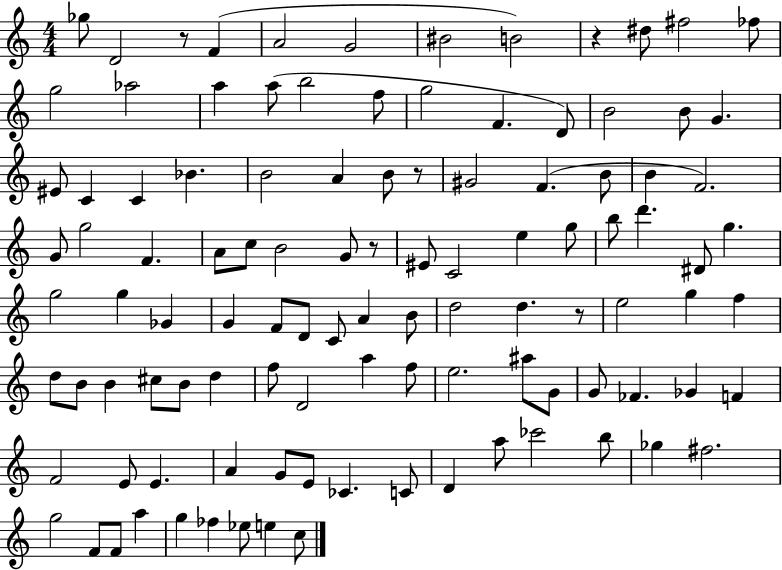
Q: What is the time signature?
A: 4/4